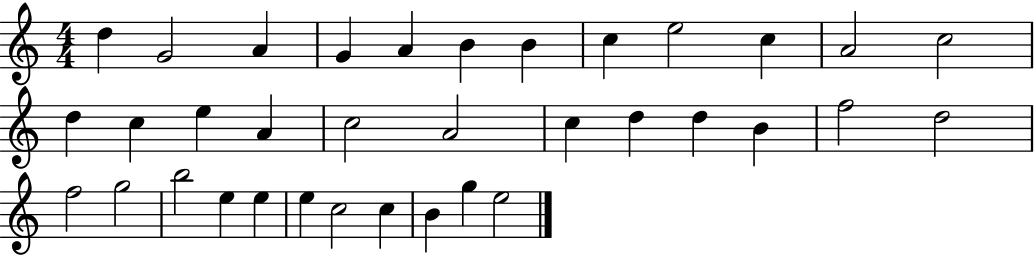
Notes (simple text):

D5/q G4/h A4/q G4/q A4/q B4/q B4/q C5/q E5/h C5/q A4/h C5/h D5/q C5/q E5/q A4/q C5/h A4/h C5/q D5/q D5/q B4/q F5/h D5/h F5/h G5/h B5/h E5/q E5/q E5/q C5/h C5/q B4/q G5/q E5/h